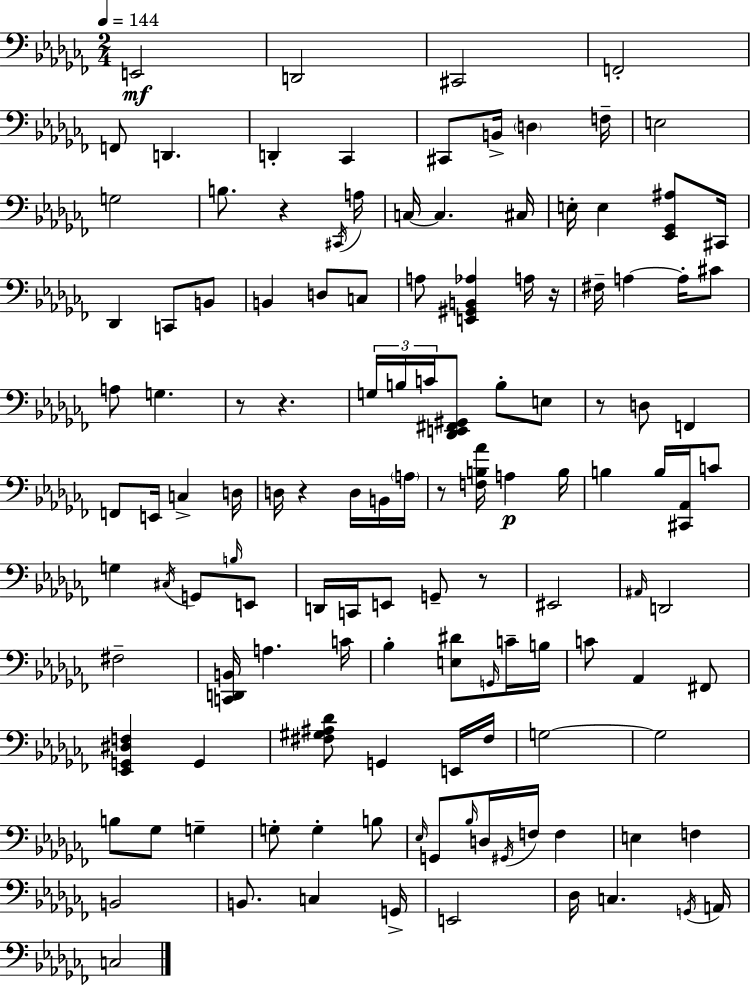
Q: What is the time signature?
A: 2/4